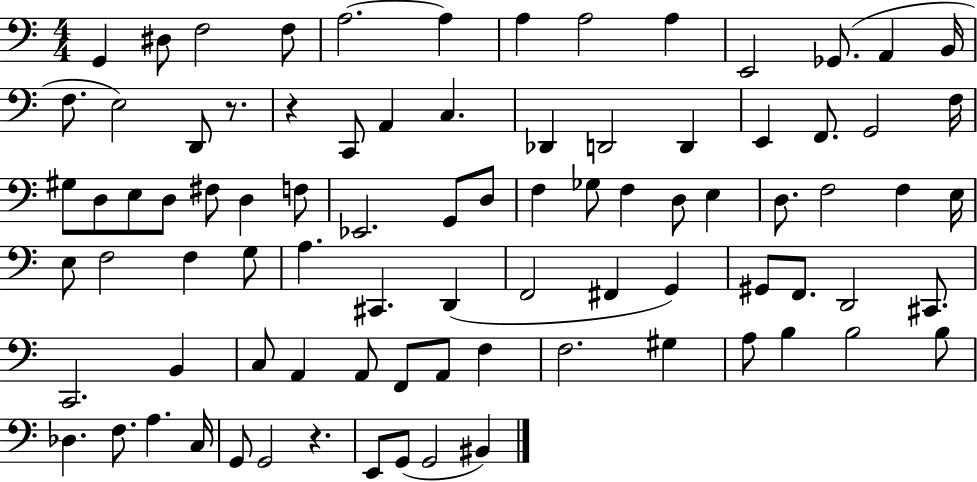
G2/q D#3/e F3/h F3/e A3/h. A3/q A3/q A3/h A3/q E2/h Gb2/e. A2/q B2/s F3/e. E3/h D2/e R/e. R/q C2/e A2/q C3/q. Db2/q D2/h D2/q E2/q F2/e. G2/h F3/s G#3/e D3/e E3/e D3/e F#3/e D3/q F3/e Eb2/h. G2/e D3/e F3/q Gb3/e F3/q D3/e E3/q D3/e. F3/h F3/q E3/s E3/e F3/h F3/q G3/e A3/q. C#2/q. D2/q F2/h F#2/q G2/q G#2/e F2/e. D2/h C#2/e. C2/h. B2/q C3/e A2/q A2/e F2/e A2/e F3/q F3/h. G#3/q A3/e B3/q B3/h B3/e Db3/q. F3/e. A3/q. C3/s G2/e G2/h R/q. E2/e G2/e G2/h B#2/q